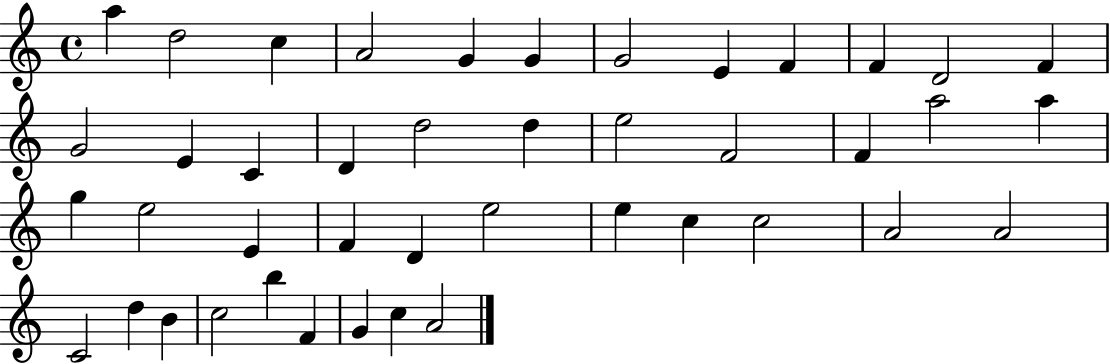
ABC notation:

X:1
T:
M:C
L:1/8
K:C
a2 d4 c2 | A4 G2 G2 | G4 E2 F2 | F2 D4 F2 |
G4 E2 C2 | D2 d4 d2 | e4 F4 | F2 a4 a2 |
g2 e4 E2 | F2 D2 e4 | e2 c2 c4 | A4 A4 |
C4 d2 B2 | c4 b2 F2 | G2 c2 A4 |]